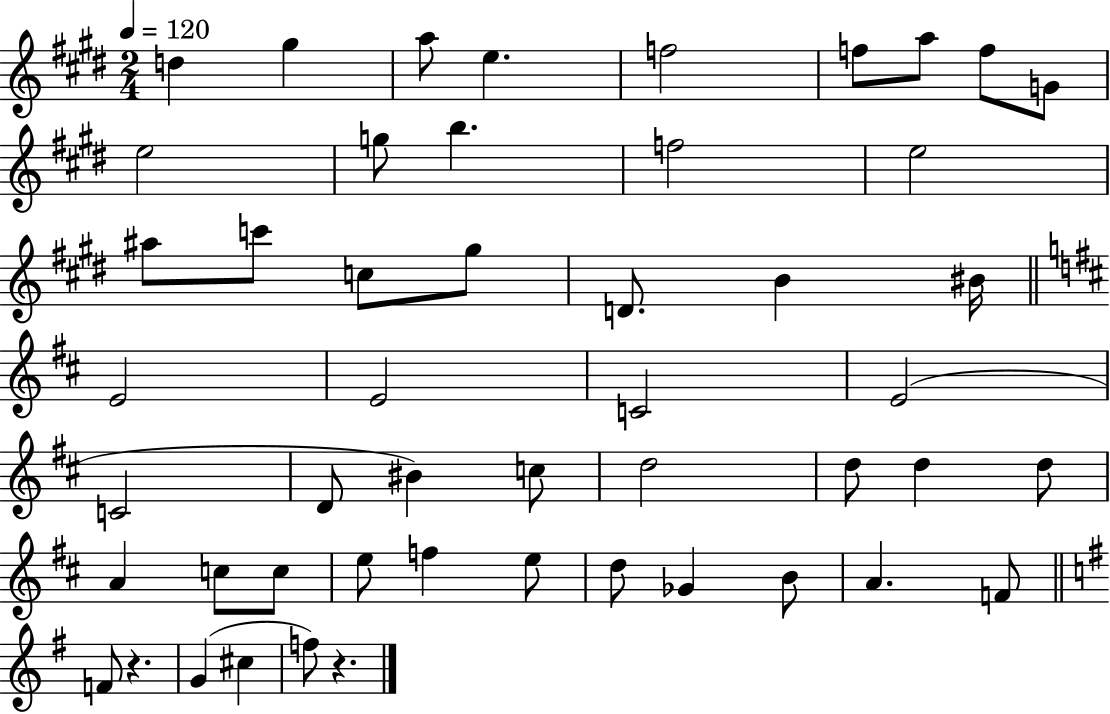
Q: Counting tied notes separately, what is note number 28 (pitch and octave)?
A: B#4